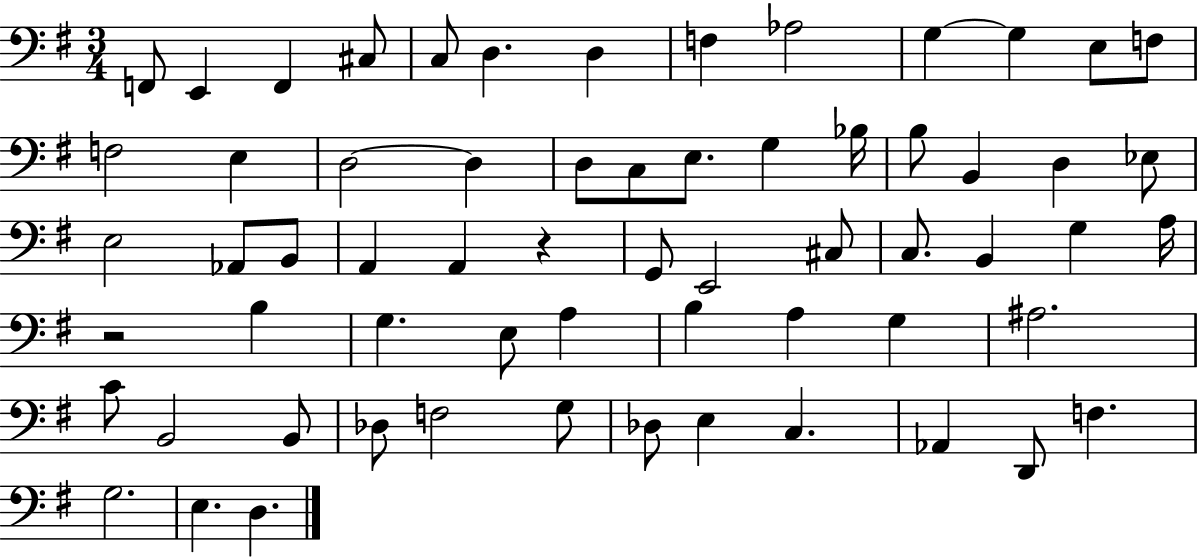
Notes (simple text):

F2/e E2/q F2/q C#3/e C3/e D3/q. D3/q F3/q Ab3/h G3/q G3/q E3/e F3/e F3/h E3/q D3/h D3/q D3/e C3/e E3/e. G3/q Bb3/s B3/e B2/q D3/q Eb3/e E3/h Ab2/e B2/e A2/q A2/q R/q G2/e E2/h C#3/e C3/e. B2/q G3/q A3/s R/h B3/q G3/q. E3/e A3/q B3/q A3/q G3/q A#3/h. C4/e B2/h B2/e Db3/e F3/h G3/e Db3/e E3/q C3/q. Ab2/q D2/e F3/q. G3/h. E3/q. D3/q.